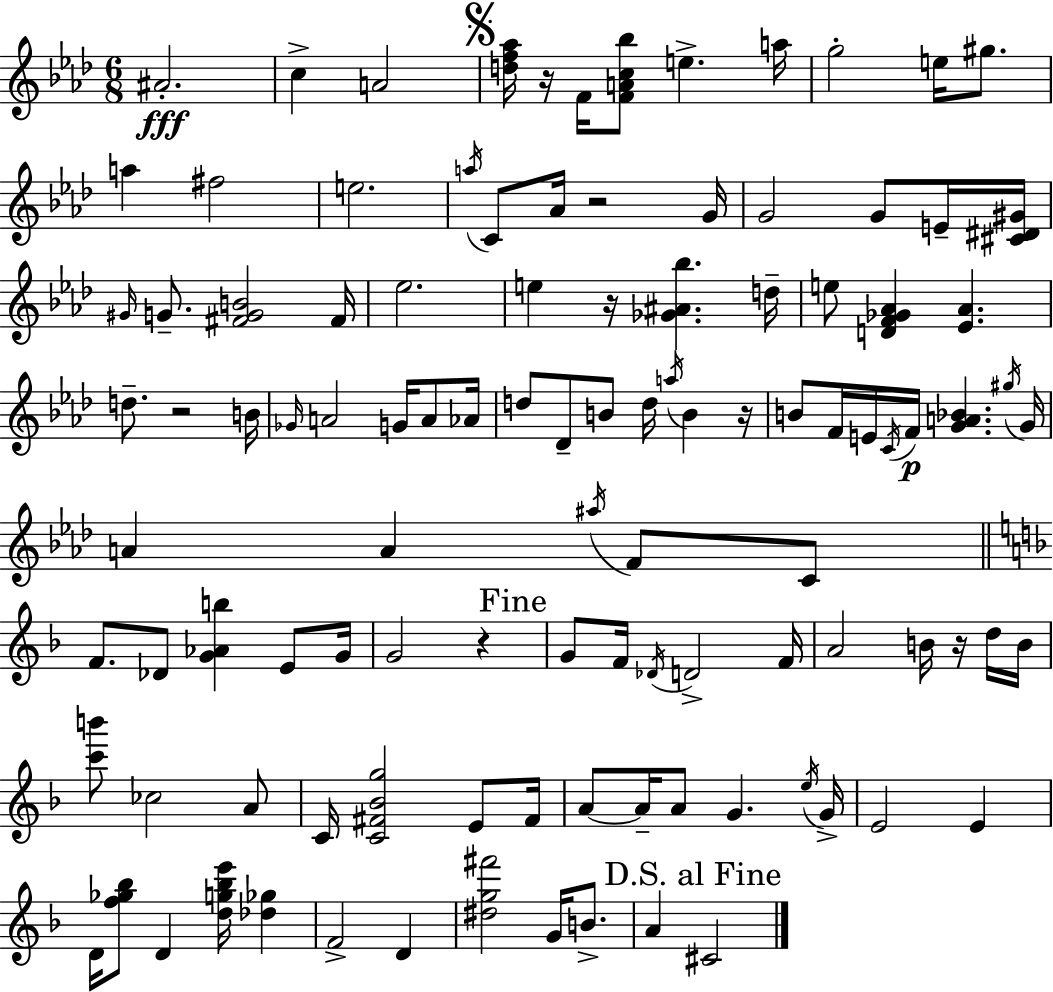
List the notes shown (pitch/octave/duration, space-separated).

A#4/h. C5/q A4/h [D5,F5,Ab5]/s R/s F4/s [F4,A4,C5,Bb5]/e E5/q. A5/s G5/h E5/s G#5/e. A5/q F#5/h E5/h. {A5/s} C4/e Ab4/s R/h G4/s G4/h G4/e E4/s [C#4,D#4,G#4]/s {G#4/s} G4/e. [F#4,G4,B4]/h F#4/s Eb5/h. E5/q R/s [Gb4,A#4,Bb5]/q. D5/s E5/e [D4,F4,Gb4,Ab4]/q [Eb4,Ab4]/q. D5/e. R/h B4/s {Gb4/s} A4/h G4/s A4/e Ab4/s D5/e Db4/e B4/e D5/s {A5/s} B4/q R/s B4/e F4/s E4/s {C4/s} F4/s [G4,A4,Bb4]/q. {G#5/s} G4/s A4/q A4/q {A#5/s} F4/e C4/e F4/e. Db4/e [G4,Ab4,B5]/q E4/e G4/s G4/h R/q G4/e F4/s {Db4/s} D4/h F4/s A4/h B4/s R/s D5/s B4/s [C6,B6]/e Cb5/h A4/e C4/s [C4,F#4,Bb4,G5]/h E4/e F#4/s A4/e A4/s A4/e G4/q. {E5/s} G4/s E4/h E4/q D4/s [F5,Gb5,Bb5]/e D4/q [D5,G5,Bb5,E6]/s [Db5,Gb5]/q F4/h D4/q [D#5,G5,F#6]/h G4/s B4/e. A4/q C#4/h